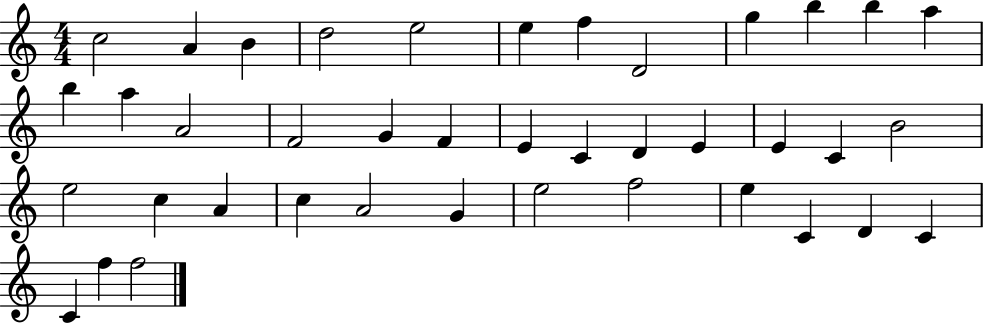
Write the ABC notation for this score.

X:1
T:
M:4/4
L:1/8
K:C
c4 A2 B2 | d4 e4 | e2 f2 D4 | g2 b2 b2 a2 |
b2 a2 A4 | F4 G2 F2 | E2 C2 D2 E2 | E2 C2 B4 |
e4 c2 A2 | c2 A4 G2 | e4 f4 | e2 C2 D2 C2 |
C2 f2 f4 |]